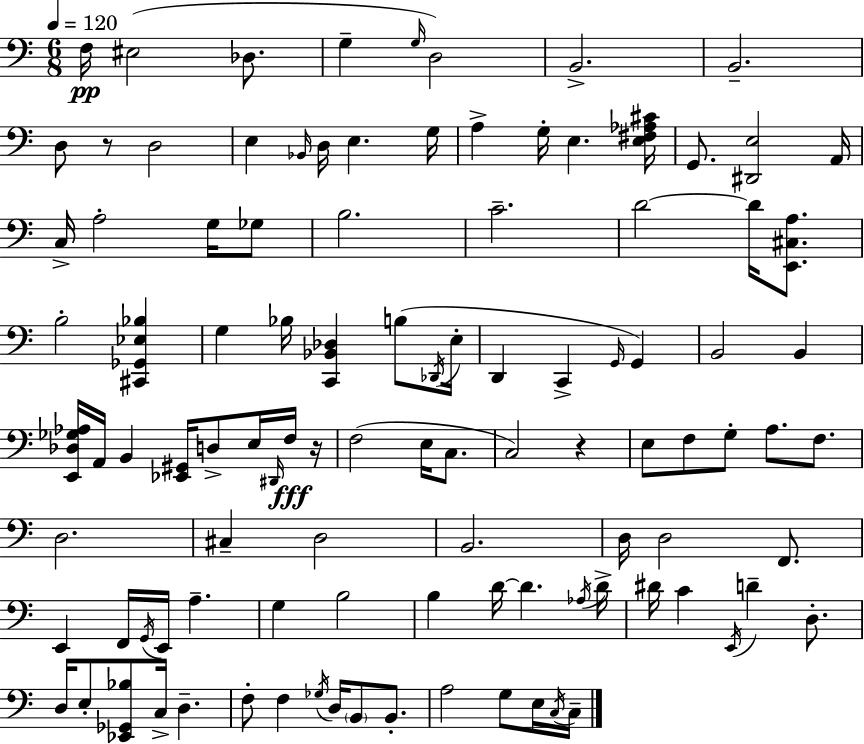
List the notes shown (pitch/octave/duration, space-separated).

F3/s E#3/h Db3/e. G3/q {G3/s} D3/h B2/h. B2/h. D3/e R/e D3/h E3/q {Bb2/s} D3/s E3/q. G3/s A3/q G3/s E3/q. [E3,F#3,Ab3,C#4]/s G2/e. [D#2,E3]/h A2/s C3/s A3/h G3/s Gb3/e B3/h. C4/h. D4/h D4/s [E2,C#3,A3]/e. B3/h [C#2,Gb2,Eb3,Bb3]/q G3/q Bb3/s [C2,Bb2,Db3]/q B3/e {Db2/s} E3/s D2/q C2/q {G2/s} G2/q B2/h B2/q [E2,Db3,Gb3,Ab3]/s A2/s B2/q [Eb2,G#2]/s D3/e E3/s {D#2/s} F3/s R/s F3/h E3/s C3/e. C3/h R/q E3/e F3/e G3/e A3/e. F3/e. D3/h. C#3/q D3/h B2/h. D3/s D3/h F2/e. E2/q F2/s {G2/s} E2/s A3/q. G3/q B3/h B3/q D4/s D4/q. {Ab3/s} D4/s D#4/s C4/q {E2/s} D4/q D3/e. D3/s E3/e [Eb2,Gb2,Bb3]/e C3/s D3/q. F3/e F3/q {Gb3/s} D3/s B2/e B2/e. A3/h G3/e E3/s {C3/s} C3/s